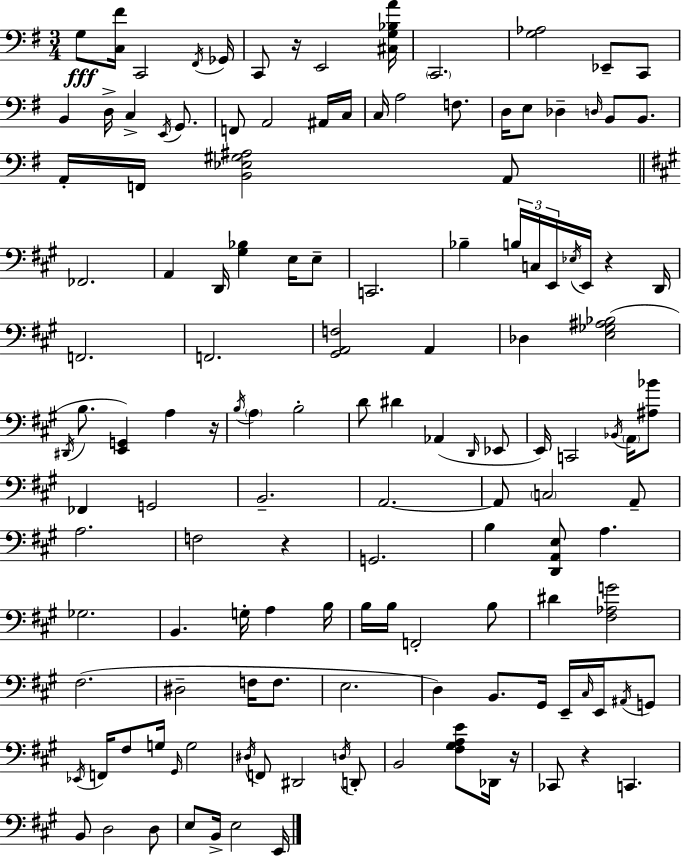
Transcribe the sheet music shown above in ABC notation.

X:1
T:
M:3/4
L:1/8
K:Em clef=bass
!fff!G, [C,F]/2 C,,4 {/F,,/2} _G,,/2 | C,, z/2 E,,4 [^C,G,_B,A]/2 | C,,6 | [G,_A,]4 !tenuto!_E,, C,, |
B,,2 !accent!D,/2 !accent!C,2 {/E,,/2} G,,3/2 | =F,, A,,4 ^A,,/2 C,/2 | C,/2 A,4 =F,3/2 | D,/2 E, !tenuto!_D,2 {=D,/2} B,, B,,3/2 |
.A,,/2 =F,,/2 [B,,_E,^G,^A,]4 =A,, ||
K:A clef=bass
_F,,6 | A,,2 D,,/2 [G,_B,]2 E,/2 !tenuto!E, | =C,,6 | !tenuto!_B,2 (3=B,/2 =C,/2 E,,/2 {/_E,/2} =E,,/2 z2 D,,/2 |
=F,,6 | =F,,6 | [G,,A,,=F,]4 A,,2 | _D,2 ([E,_G,^A,_B,]4 |
{/^D,,/2} B,3/2 [E,,=G,,]2) A,2 z/2 | {/B,/2} A,2 .B,4 | D ^D2 (_A,,2 {=D,,/2} _E,, | E,,/2) =C,,4 {/_B,,/2} A,,/2 [^A,_B] |
_F,,2 =G,,4 | !tenuto!B,,6 | A,,6- | A,, =C,4 !tenuto!A,, |
A,6 | =F,4 z2 | =G,,6 | B,2 [D,,A,,E,] A,3 |
_G,6 | B,,3 .=G,/2 A,2 B,/2 | B,/2 B,/2 .=F,,4 B, | ^D2 [F,_A,=G]4 |
(F,6 | !tenuto!^D,4 =F,/2 =F,3/2 | E,6 | D,2) B,,3/2 G,,/2 !tenuto!E,,/2 {C,/2} E,,/2 {/^A,,/2} =G,, |
{/_E,,/2} =F,,/2 ^F, =G,/2 {^G,,/2} =G,4 | {/^D,/2} =F,, ^D,,4 {/=D,/2} .=D,, | B,,4 [F,G,A,E] _D,,/2 z/2 | _C,, z2 =C,,3 |
B,, D,4 D, | E, !accent!B,,/2 E,4 E,,/2 |]